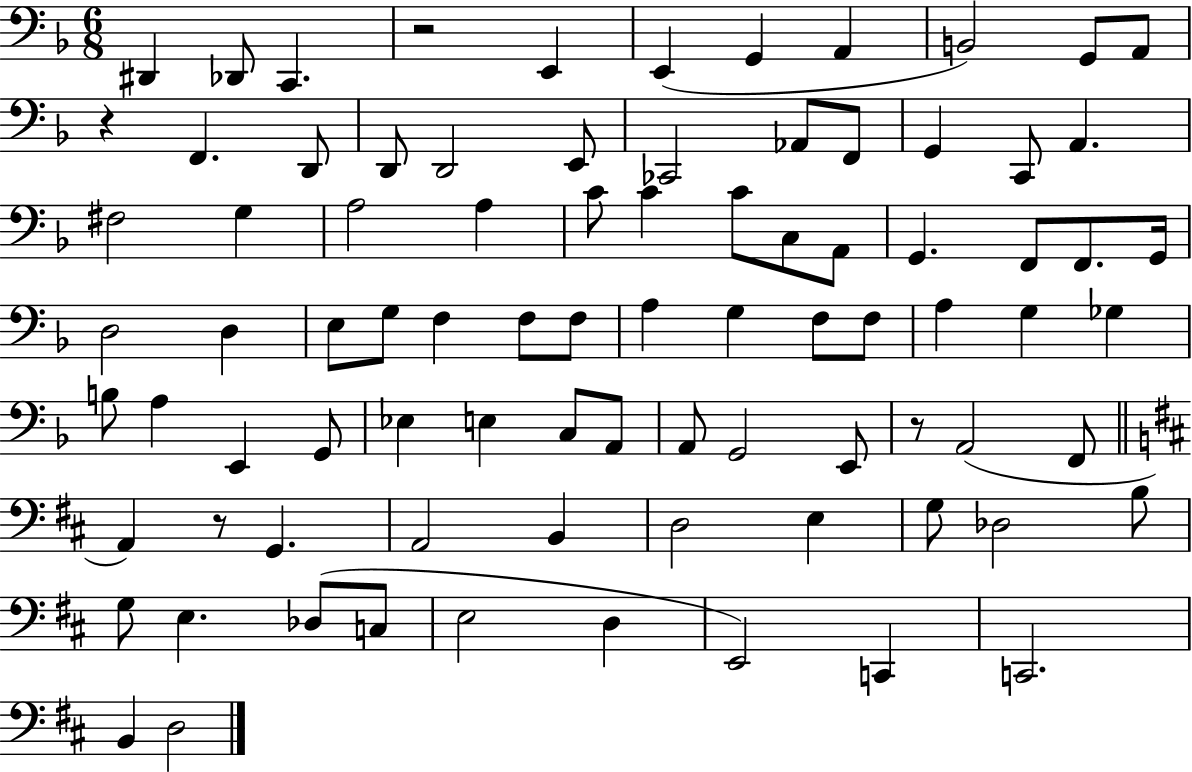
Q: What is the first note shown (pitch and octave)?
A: D#2